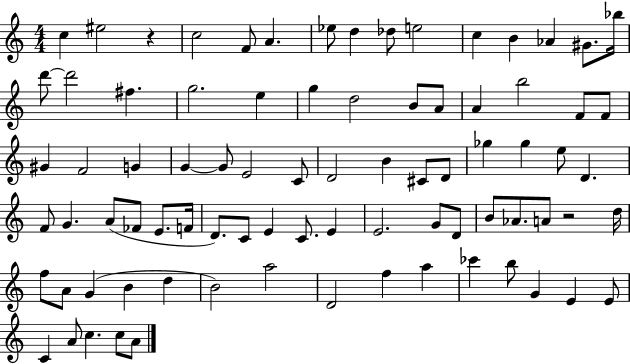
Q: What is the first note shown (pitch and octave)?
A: C5